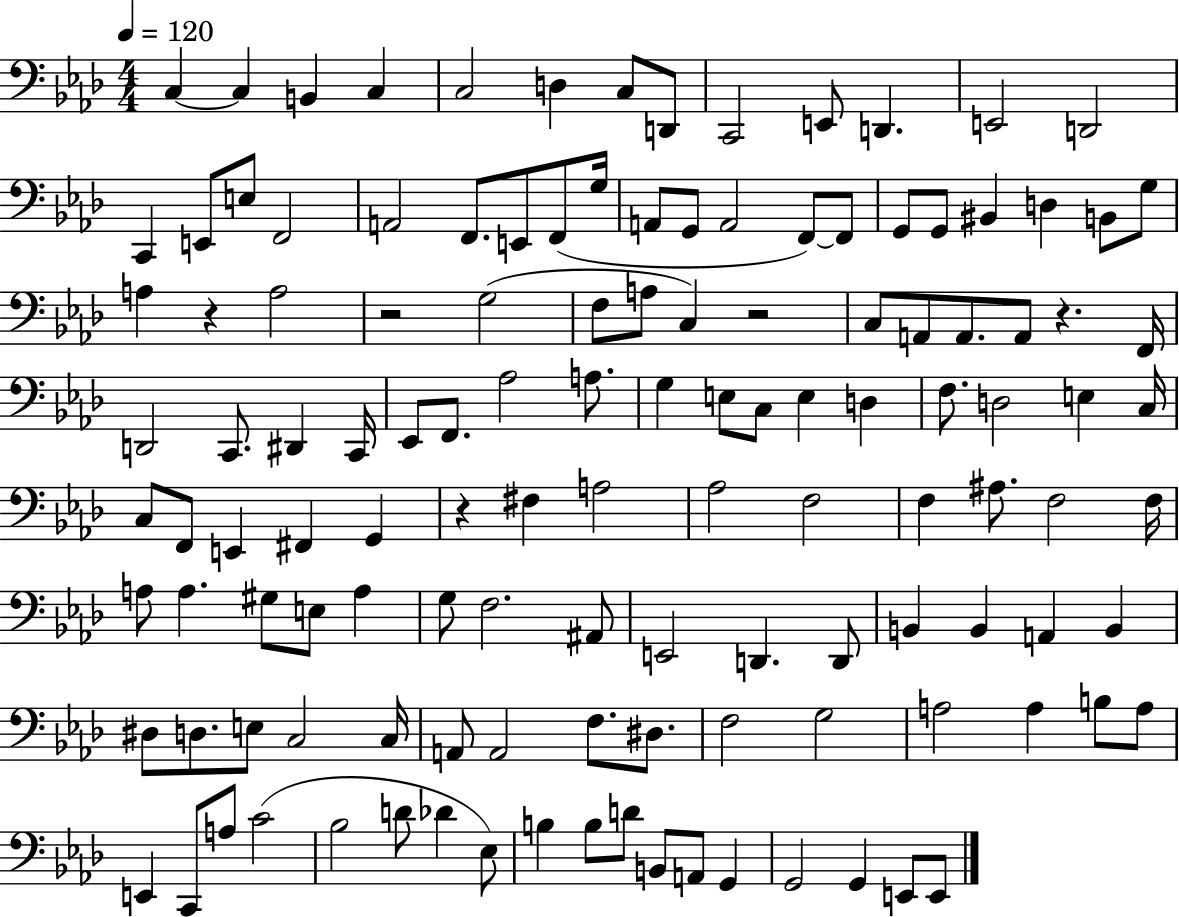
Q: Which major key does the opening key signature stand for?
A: Ab major